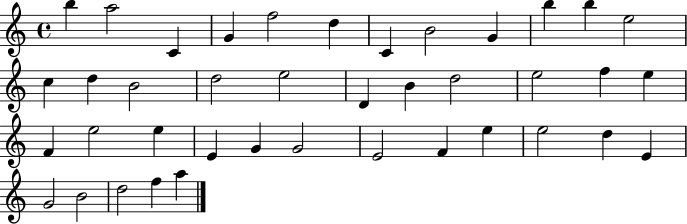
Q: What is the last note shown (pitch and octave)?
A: A5